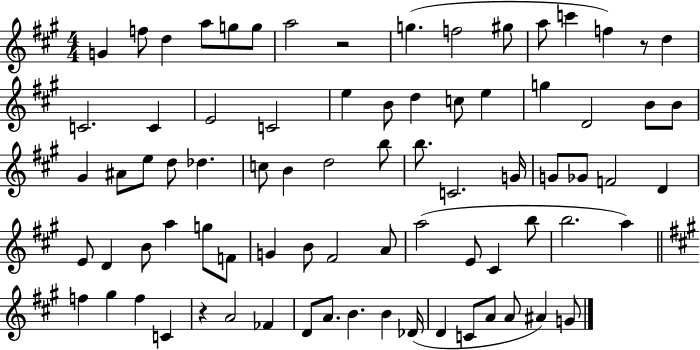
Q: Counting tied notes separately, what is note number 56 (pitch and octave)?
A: C#4